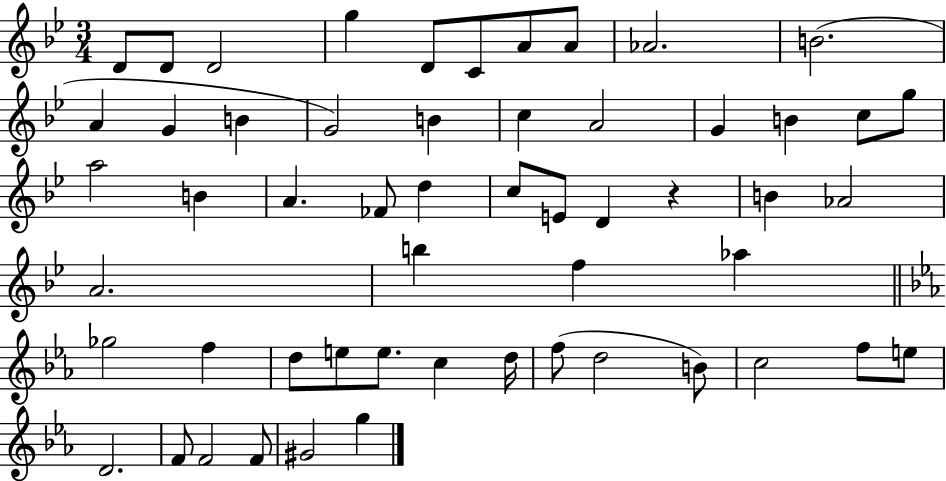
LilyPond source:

{
  \clef treble
  \numericTimeSignature
  \time 3/4
  \key bes \major
  d'8 d'8 d'2 | g''4 d'8 c'8 a'8 a'8 | aes'2. | b'2.( | \break a'4 g'4 b'4 | g'2) b'4 | c''4 a'2 | g'4 b'4 c''8 g''8 | \break a''2 b'4 | a'4. fes'8 d''4 | c''8 e'8 d'4 r4 | b'4 aes'2 | \break a'2. | b''4 f''4 aes''4 | \bar "||" \break \key c \minor ges''2 f''4 | d''8 e''8 e''8. c''4 d''16 | f''8( d''2 b'8) | c''2 f''8 e''8 | \break d'2. | f'8 f'2 f'8 | gis'2 g''4 | \bar "|."
}